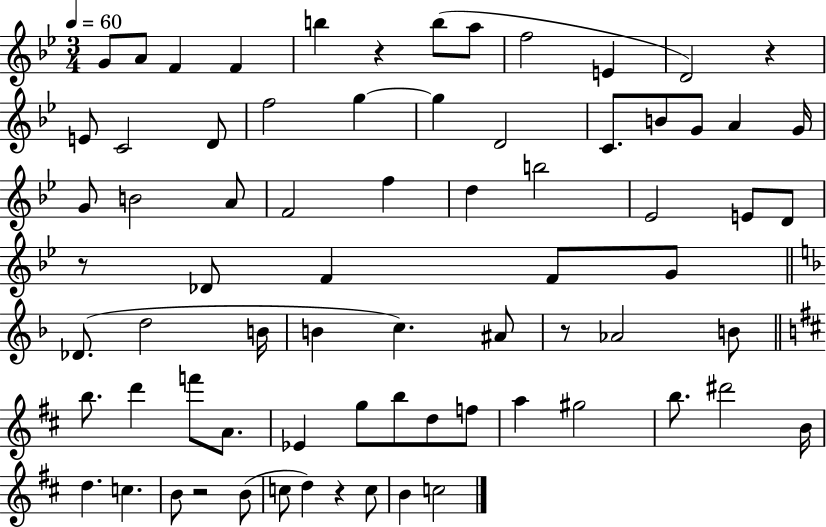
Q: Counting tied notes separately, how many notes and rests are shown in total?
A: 73